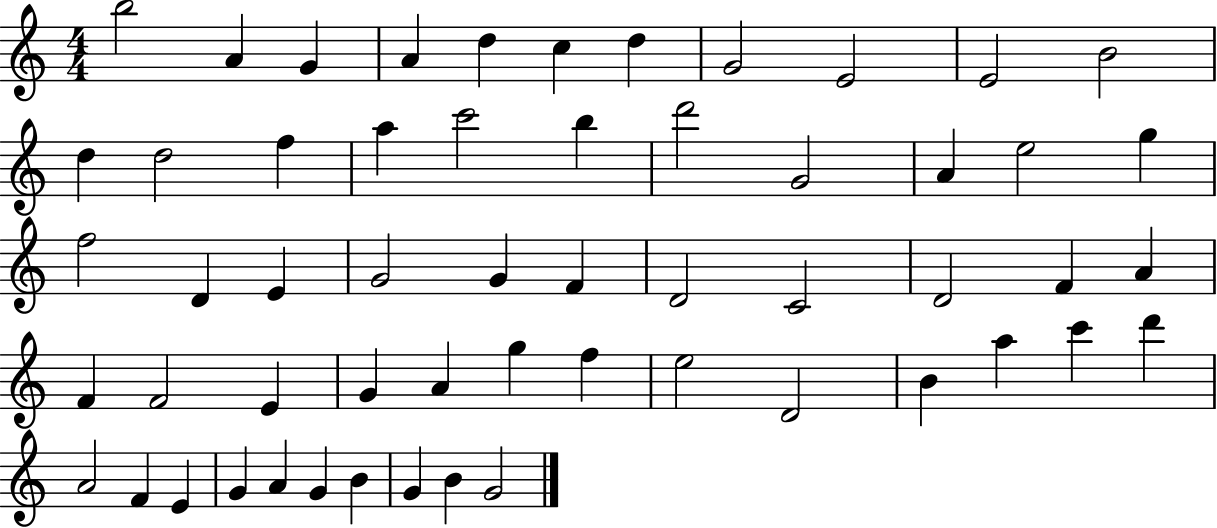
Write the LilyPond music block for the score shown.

{
  \clef treble
  \numericTimeSignature
  \time 4/4
  \key c \major
  b''2 a'4 g'4 | a'4 d''4 c''4 d''4 | g'2 e'2 | e'2 b'2 | \break d''4 d''2 f''4 | a''4 c'''2 b''4 | d'''2 g'2 | a'4 e''2 g''4 | \break f''2 d'4 e'4 | g'2 g'4 f'4 | d'2 c'2 | d'2 f'4 a'4 | \break f'4 f'2 e'4 | g'4 a'4 g''4 f''4 | e''2 d'2 | b'4 a''4 c'''4 d'''4 | \break a'2 f'4 e'4 | g'4 a'4 g'4 b'4 | g'4 b'4 g'2 | \bar "|."
}